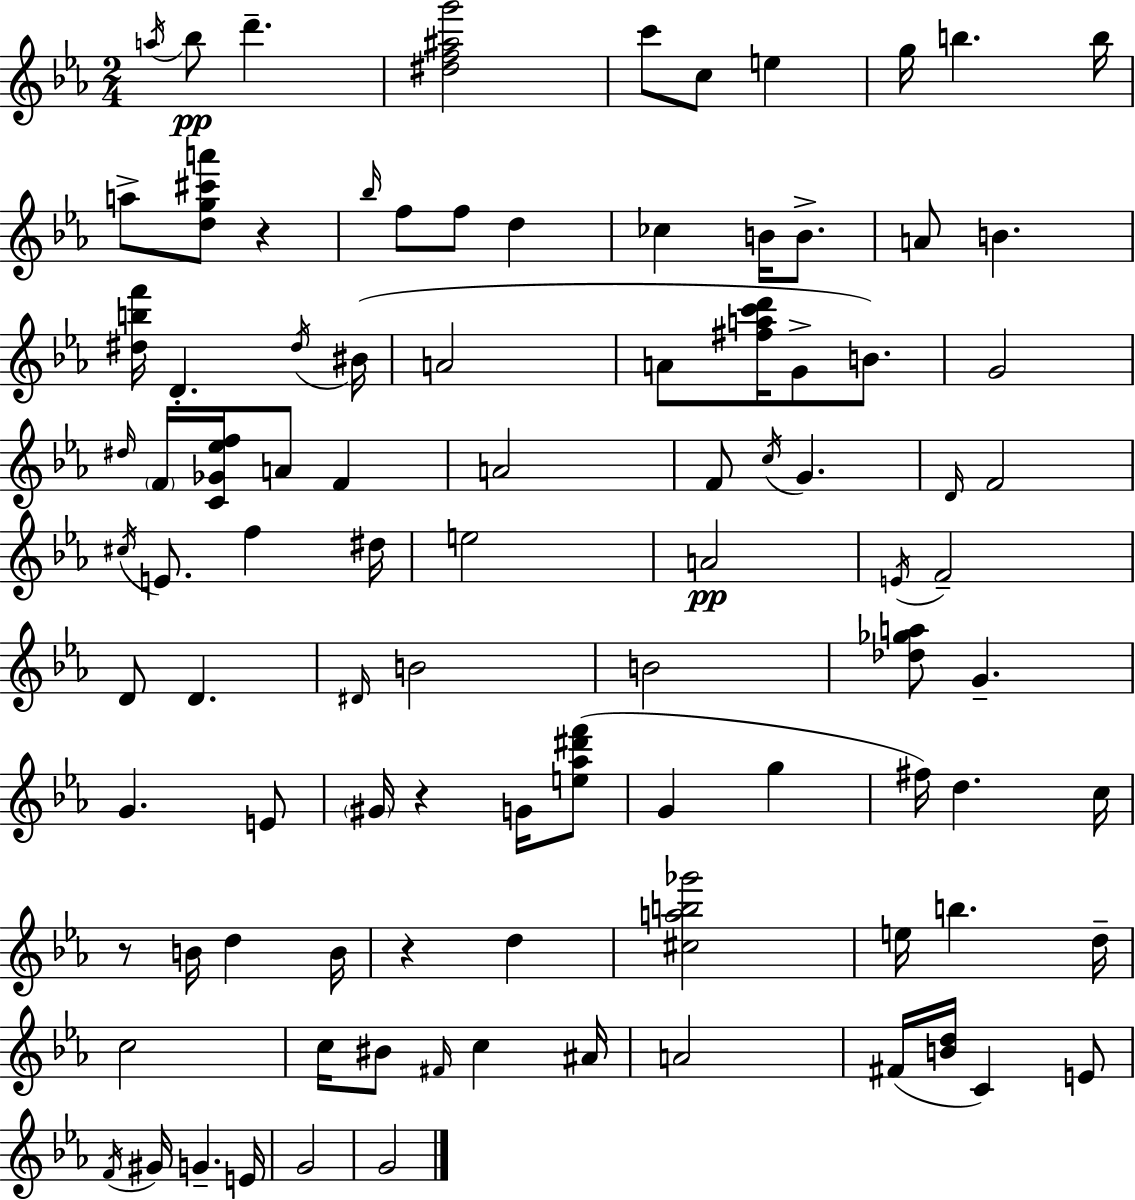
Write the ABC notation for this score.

X:1
T:
M:2/4
L:1/8
K:Eb
{/=a/2} !pp!b !tenuto!d'3 | [^df^ag']4 | c' c =e2 | g/2 =b3 =b/2 |
!accent!=a [dg^c'=a'] z2 | {b/2} f f d2 | _c2 =B/2 !accent!=B3/2 | =A =B3 |
[^d=bf']/2 .=D3 {/^d/2} (^B/2 | =A4 | =A [^f=ac'd']/2 !accent!G =B3/2) | G4 |
{^d/2} F/2 [C_Gef]/2 =A F2 | =A4 | F {/c/2} G3 | {D/2} F4 |
{/^c/2} =E3/2 f2 ^d/2 | =e4 | !pp!=A4 | {/=E/2} !tenuto!F4 |
D D3 | {^D/2} =B4 | =B4 | [_d_g=a] !tenuto!=G3 |
G3 =E | ^G/2 z2 =G/2 ([=ea^d'f'] | G2 g2 | ^f/2) d3 c/2 |
z =B/2 d2 =B/2 | z2 d2 | [^c=a=b_g']4 | =e/2 =b3 !tenuto!d/2 |
c4 | c/2 ^B {^F/2} c2 ^A/2 | =A4 | (^F/2 [=Bd]/2 C2) =E |
{/F/2} ^G/2 !tenuto!=G3 =E/2 | G4 | G4 |]